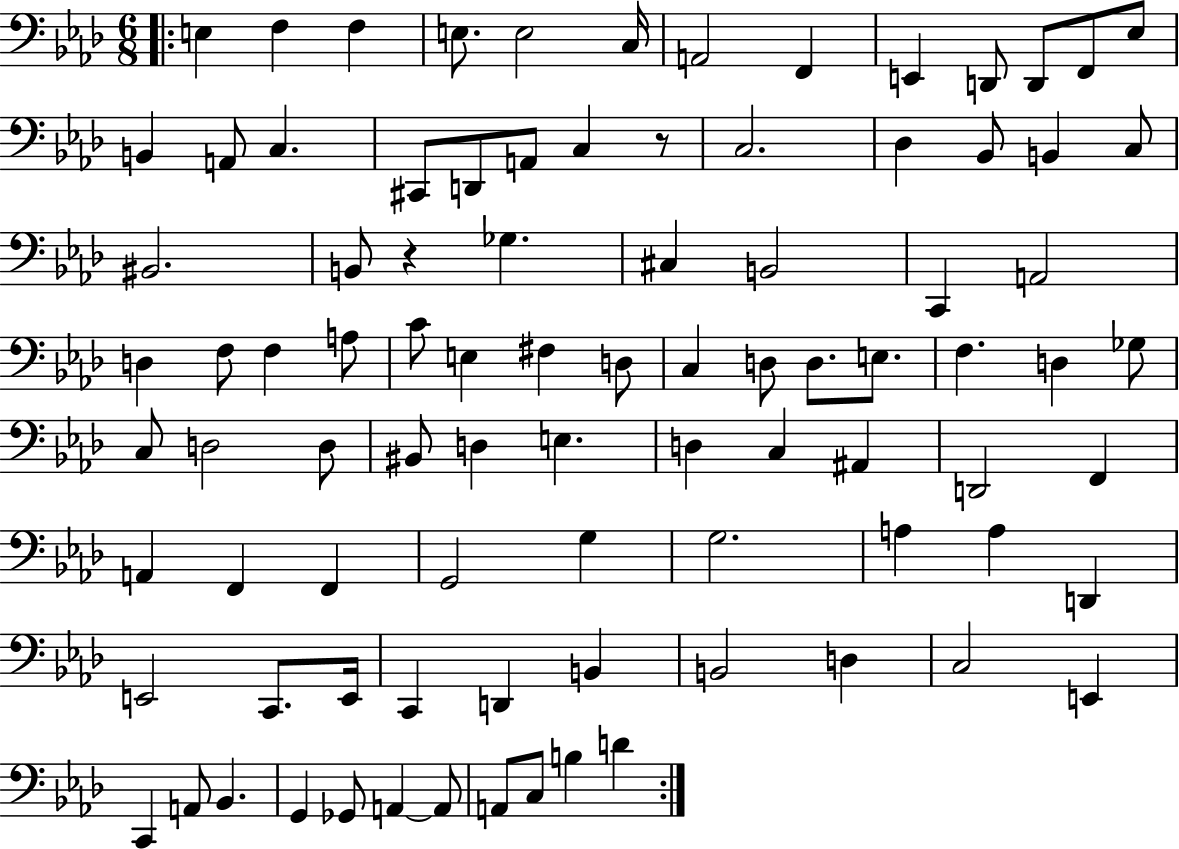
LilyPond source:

{
  \clef bass
  \numericTimeSignature
  \time 6/8
  \key aes \major
  \repeat volta 2 { \bar ".|:" e4 f4 f4 | e8. e2 c16 | a,2 f,4 | e,4 d,8 d,8 f,8 ees8 | \break b,4 a,8 c4. | cis,8 d,8 a,8 c4 r8 | c2. | des4 bes,8 b,4 c8 | \break bis,2. | b,8 r4 ges4. | cis4 b,2 | c,4 a,2 | \break d4 f8 f4 a8 | c'8 e4 fis4 d8 | c4 d8 d8. e8. | f4. d4 ges8 | \break c8 d2 d8 | bis,8 d4 e4. | d4 c4 ais,4 | d,2 f,4 | \break a,4 f,4 f,4 | g,2 g4 | g2. | a4 a4 d,4 | \break e,2 c,8. e,16 | c,4 d,4 b,4 | b,2 d4 | c2 e,4 | \break c,4 a,8 bes,4. | g,4 ges,8 a,4~ a,8 | a,8 c8 b4 d'4 | }
}